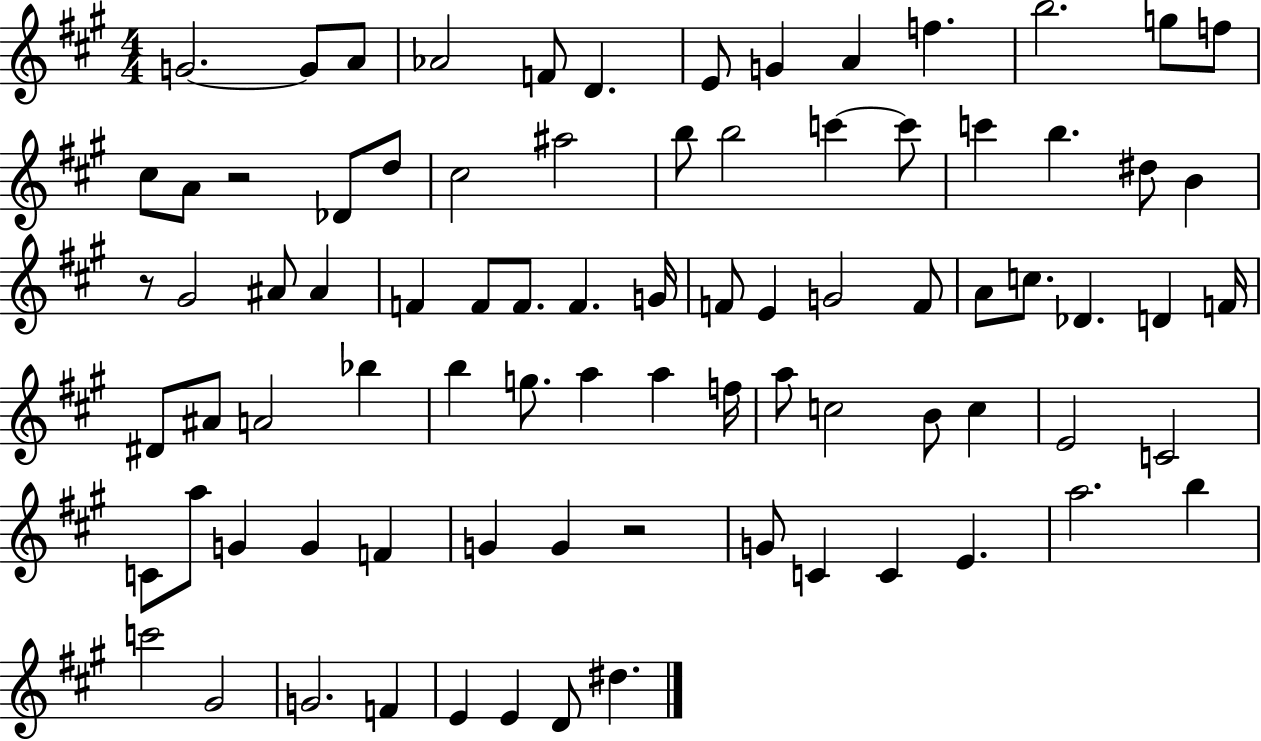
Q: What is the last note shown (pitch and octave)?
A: D#5